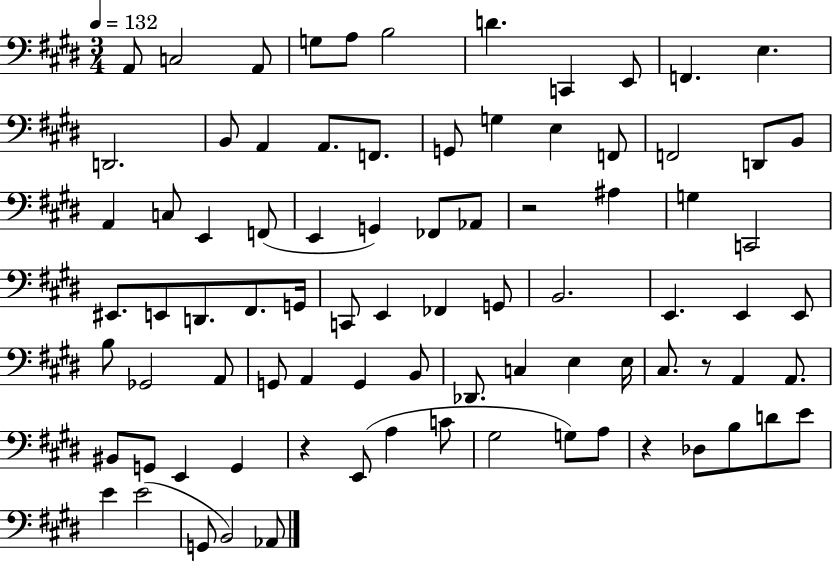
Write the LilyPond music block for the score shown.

{
  \clef bass
  \numericTimeSignature
  \time 3/4
  \key e \major
  \tempo 4 = 132
  a,8 c2 a,8 | g8 a8 b2 | d'4. c,4 e,8 | f,4. e4. | \break d,2. | b,8 a,4 a,8. f,8. | g,8 g4 e4 f,8 | f,2 d,8 b,8 | \break a,4 c8 e,4 f,8( | e,4 g,4) fes,8 aes,8 | r2 ais4 | g4 c,2 | \break eis,8. e,8 d,8. fis,8. g,16 | c,8 e,4 fes,4 g,8 | b,2. | e,4. e,4 e,8 | \break b8 ges,2 a,8 | g,8 a,4 g,4 b,8 | des,8. c4 e4 e16 | cis8. r8 a,4 a,8. | \break bis,8 g,8 e,4 g,4 | r4 e,8( a4 c'8 | gis2 g8) a8 | r4 des8 b8 d'8 e'8 | \break e'4 e'2( | g,8 b,2) aes,8 | \bar "|."
}